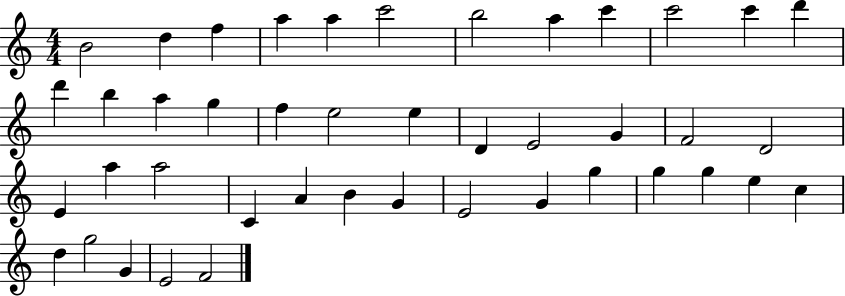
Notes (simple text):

B4/h D5/q F5/q A5/q A5/q C6/h B5/h A5/q C6/q C6/h C6/q D6/q D6/q B5/q A5/q G5/q F5/q E5/h E5/q D4/q E4/h G4/q F4/h D4/h E4/q A5/q A5/h C4/q A4/q B4/q G4/q E4/h G4/q G5/q G5/q G5/q E5/q C5/q D5/q G5/h G4/q E4/h F4/h